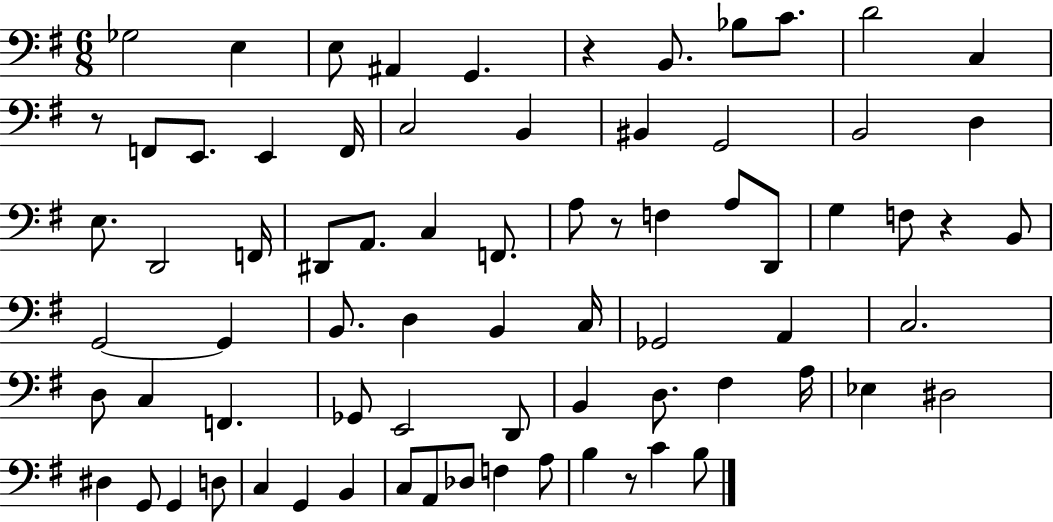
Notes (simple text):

Gb3/h E3/q E3/e A#2/q G2/q. R/q B2/e. Bb3/e C4/e. D4/h C3/q R/e F2/e E2/e. E2/q F2/s C3/h B2/q B#2/q G2/h B2/h D3/q E3/e. D2/h F2/s D#2/e A2/e. C3/q F2/e. A3/e R/e F3/q A3/e D2/e G3/q F3/e R/q B2/e G2/h G2/q B2/e. D3/q B2/q C3/s Gb2/h A2/q C3/h. D3/e C3/q F2/q. Gb2/e E2/h D2/e B2/q D3/e. F#3/q A3/s Eb3/q D#3/h D#3/q G2/e G2/q D3/e C3/q G2/q B2/q C3/e A2/e Db3/e F3/q A3/e B3/q R/e C4/q B3/e